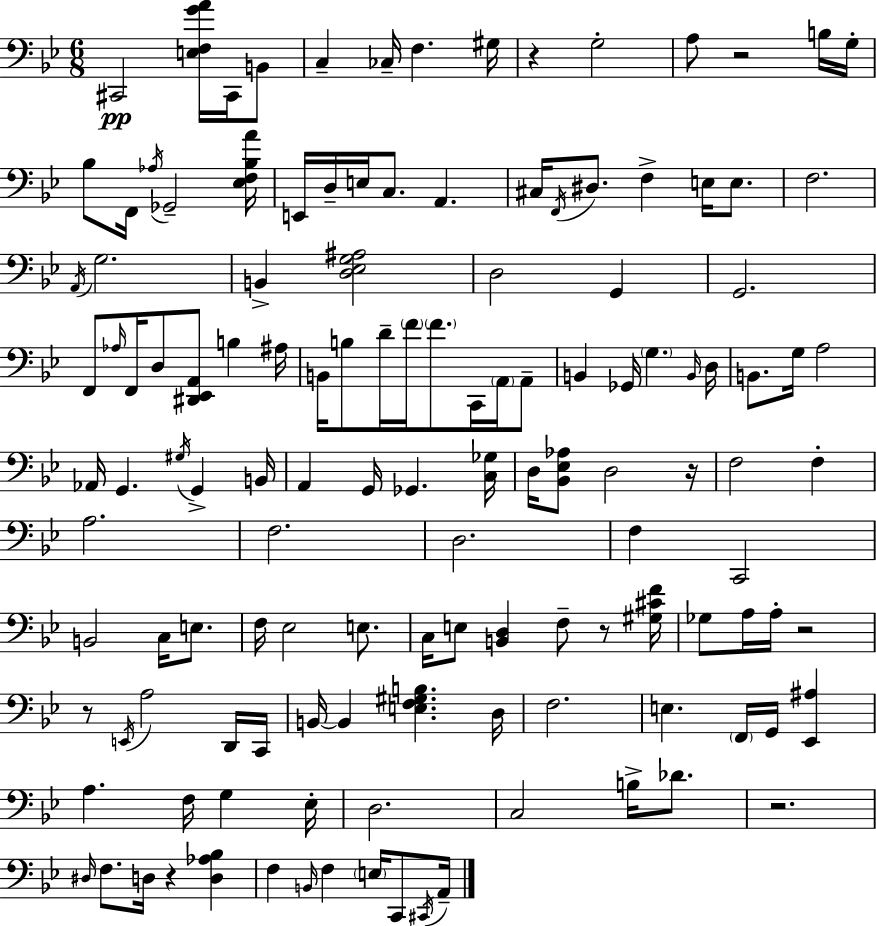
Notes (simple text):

C#2/h [E3,F3,G4,A4]/s C#2/s B2/e C3/q Cb3/s F3/q. G#3/s R/q G3/h A3/e R/h B3/s G3/s Bb3/e F2/s {Ab3/s} Gb2/h [Eb3,F3,Bb3,A4]/s E2/s D3/s E3/s C3/e. A2/q. C#3/s {F2/s} D#3/e. F3/q E3/s E3/e. F3/h. {A2/s} G3/h. B2/q [D3,Eb3,G3,A#3]/h D3/h G2/q G2/h. F2/e {Ab3/s} F2/s D3/e [D#2,Eb2,A2]/e B3/q A#3/s B2/s B3/e D4/s F4/s F4/e. C2/s A2/s A2/e B2/q Gb2/s G3/q. {B2/s} D3/s B2/e. G3/s A3/h Ab2/s G2/q. {G#3/s} G2/q B2/s A2/q G2/s Gb2/q. [C3,Gb3]/s D3/s [Bb2,Eb3,Ab3]/e D3/h R/s F3/h F3/q A3/h. F3/h. D3/h. F3/q C2/h B2/h C3/s E3/e. F3/s Eb3/h E3/e. C3/s E3/e [B2,D3]/q F3/e R/e [G#3,C#4,F4]/s Gb3/e A3/s A3/s R/h R/e {E2/s} A3/h D2/s C2/s B2/s B2/q [E3,F3,G#3,B3]/q. D3/s F3/h. E3/q. F2/s G2/s [Eb2,A#3]/q A3/q. F3/s G3/q Eb3/s D3/h. C3/h B3/s Db4/e. R/h. {D#3/s} F3/e. D3/s R/q [D3,Ab3,Bb3]/q F3/q {B2/s} F3/q E3/s C2/e {C#2/s} A2/s